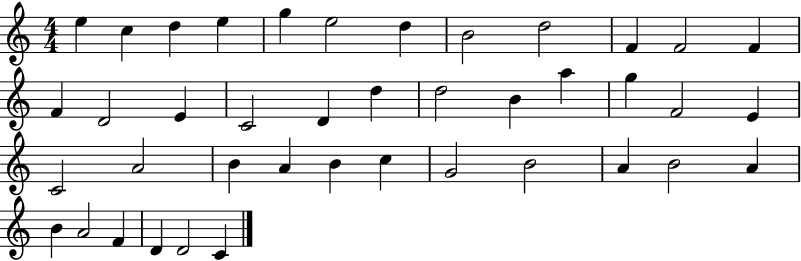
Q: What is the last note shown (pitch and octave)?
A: C4